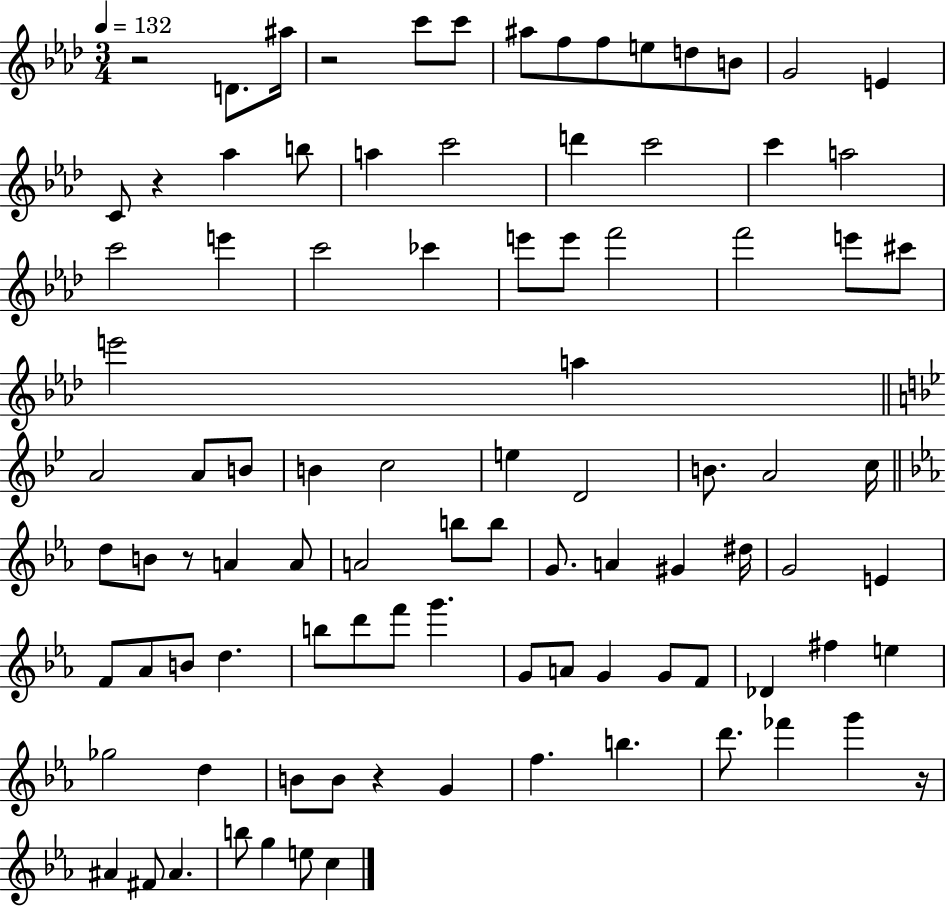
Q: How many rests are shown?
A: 6